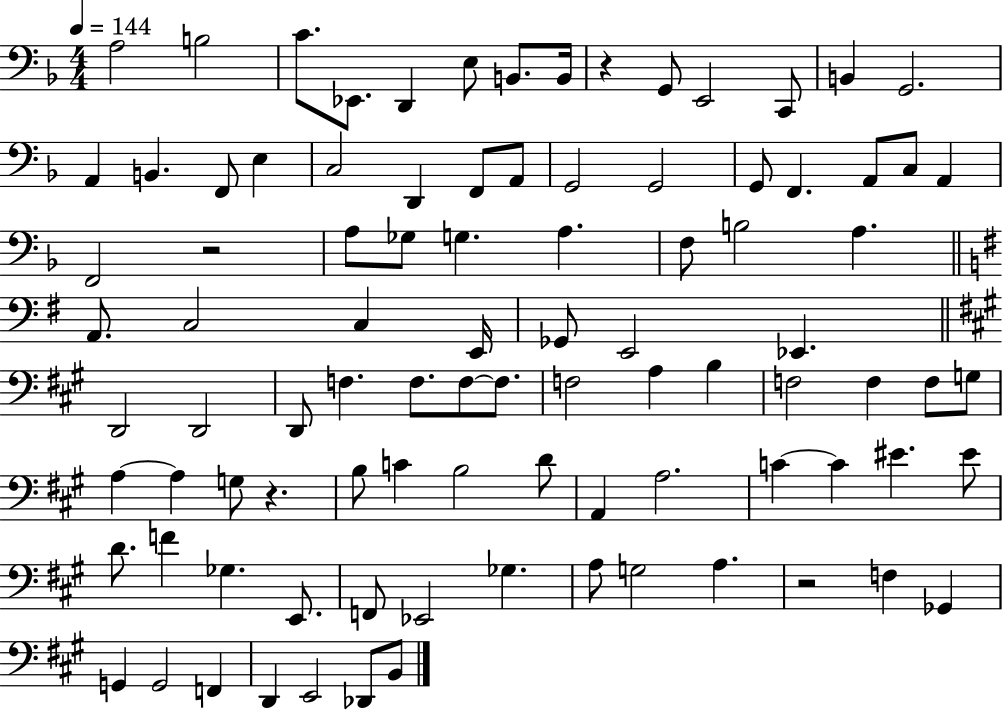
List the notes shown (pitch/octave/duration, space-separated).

A3/h B3/h C4/e. Eb2/e. D2/q E3/e B2/e. B2/s R/q G2/e E2/h C2/e B2/q G2/h. A2/q B2/q. F2/e E3/q C3/h D2/q F2/e A2/e G2/h G2/h G2/e F2/q. A2/e C3/e A2/q F2/h R/h A3/e Gb3/e G3/q. A3/q. F3/e B3/h A3/q. A2/e. C3/h C3/q E2/s Gb2/e E2/h Eb2/q. D2/h D2/h D2/e F3/q. F3/e. F3/e F3/e. F3/h A3/q B3/q F3/h F3/q F3/e G3/e A3/q A3/q G3/e R/q. B3/e C4/q B3/h D4/e A2/q A3/h. C4/q C4/q E#4/q. E#4/e D4/e. F4/q Gb3/q. E2/e. F2/e Eb2/h Gb3/q. A3/e G3/h A3/q. R/h F3/q Gb2/q G2/q G2/h F2/q D2/q E2/h Db2/e B2/e